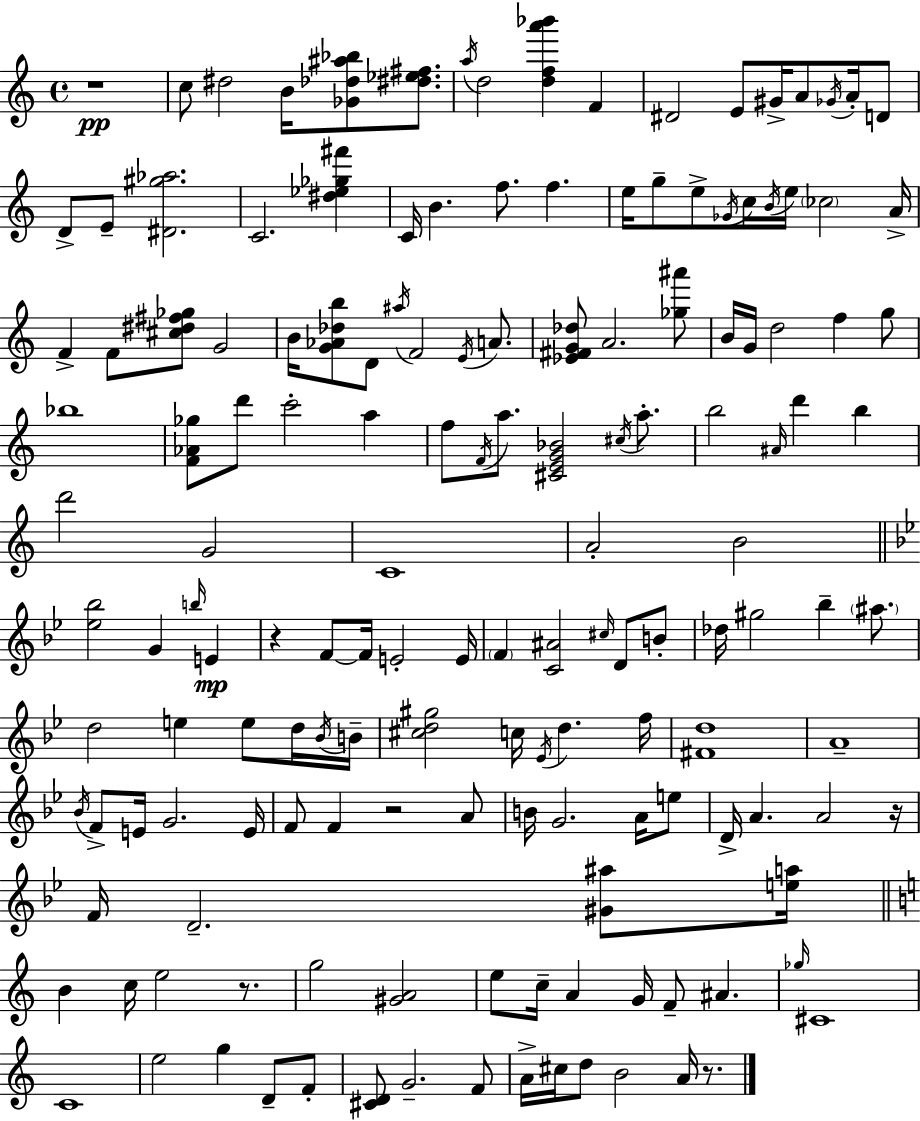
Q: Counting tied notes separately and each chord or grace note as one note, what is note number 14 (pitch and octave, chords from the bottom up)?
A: Gb4